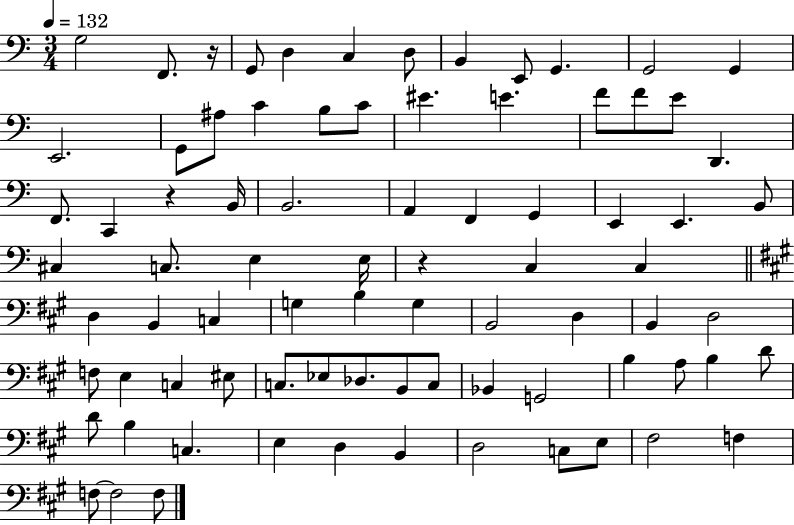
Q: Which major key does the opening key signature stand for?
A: C major